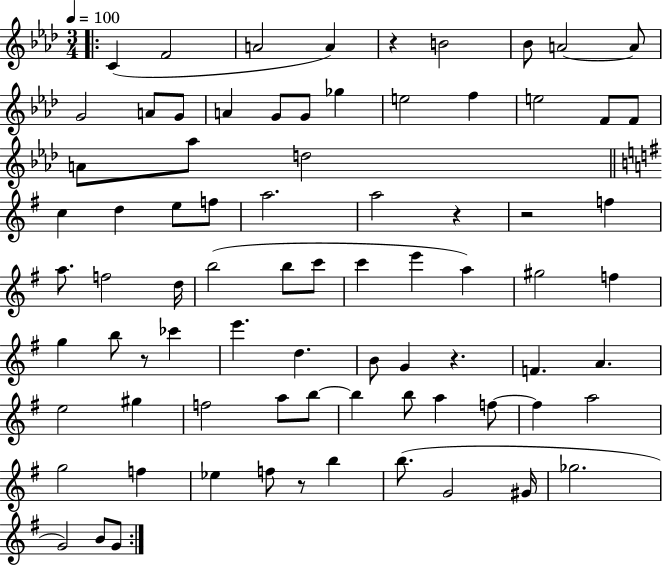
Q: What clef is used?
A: treble